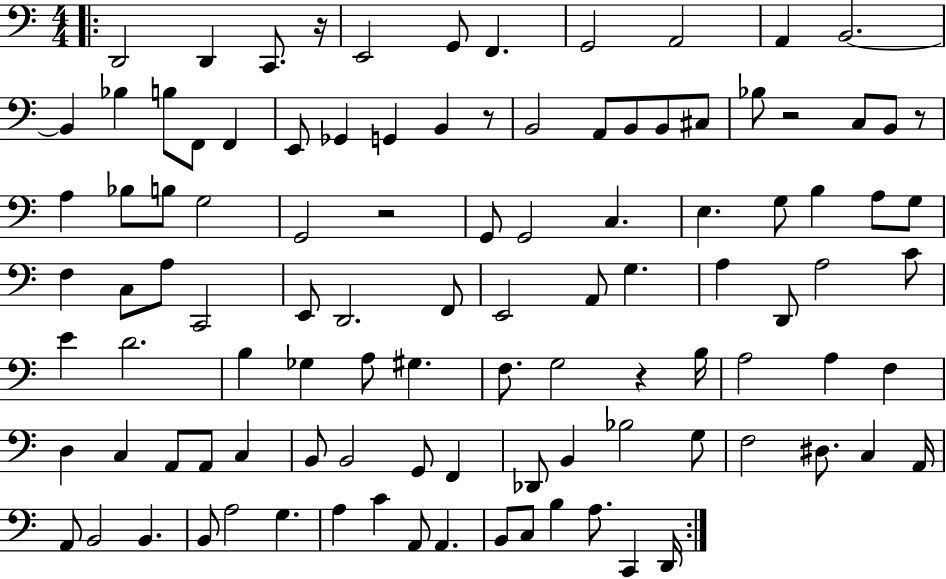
X:1
T:
M:4/4
L:1/8
K:C clef=bass
|: D,,4 D,,2 C,,3/2 z/2 | E,,4 G,, F,,3 | G,,4 A,,4 | A,,2 B,,6- |
B,,2 _B,2 =B, F,, F,,2 | E,, _G,,2 =G,,2 B,,2 z | B,,4 A,, B,, B,, ^C, | _B, z4 C, =B,, z |
A,2 _B, =B, G,4 | G,,4 z4 | G,, G,,4 C,3 | E,3 G, B,2 A, G, |
F,2 C, A, C,,4 | E,, D,,6 F,, | E,,4 A,, G,3 | A,2 D,, A,4 C |
E2 D6 | B,2 _G,2 A, ^G,3 | F,3/2 G,4 z2 B,/2 | A,4 A,2 F,2 |
D,2 C,2 A,, A,, C,2 | B,, B,,4 G,, F,,2 | _D,, B,,2 _B,4 G, | F,4 ^D,3/2 C,2 A,,/2 |
A,, B,,4 B,,3 | B,, A,4 G,3 | A,2 C2 A,, A,,3 | B,, C, B,2 A,3/2 C,,2 D,,/2 :|